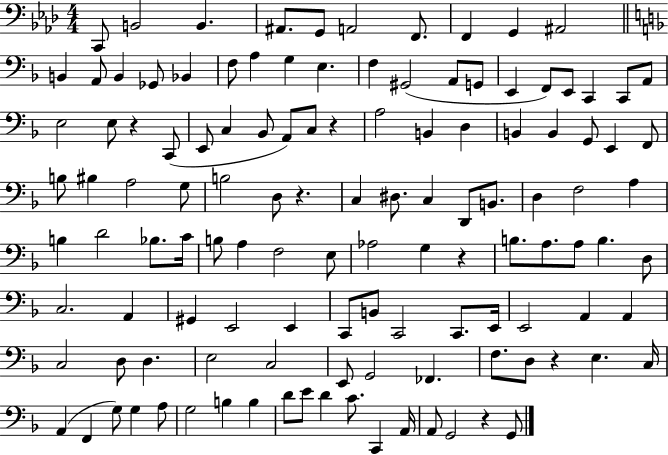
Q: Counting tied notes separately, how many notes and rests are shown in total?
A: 122